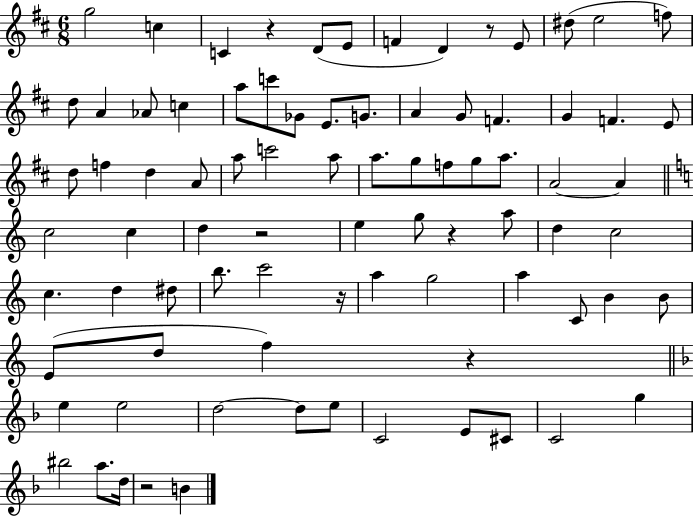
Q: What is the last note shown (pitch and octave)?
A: B4